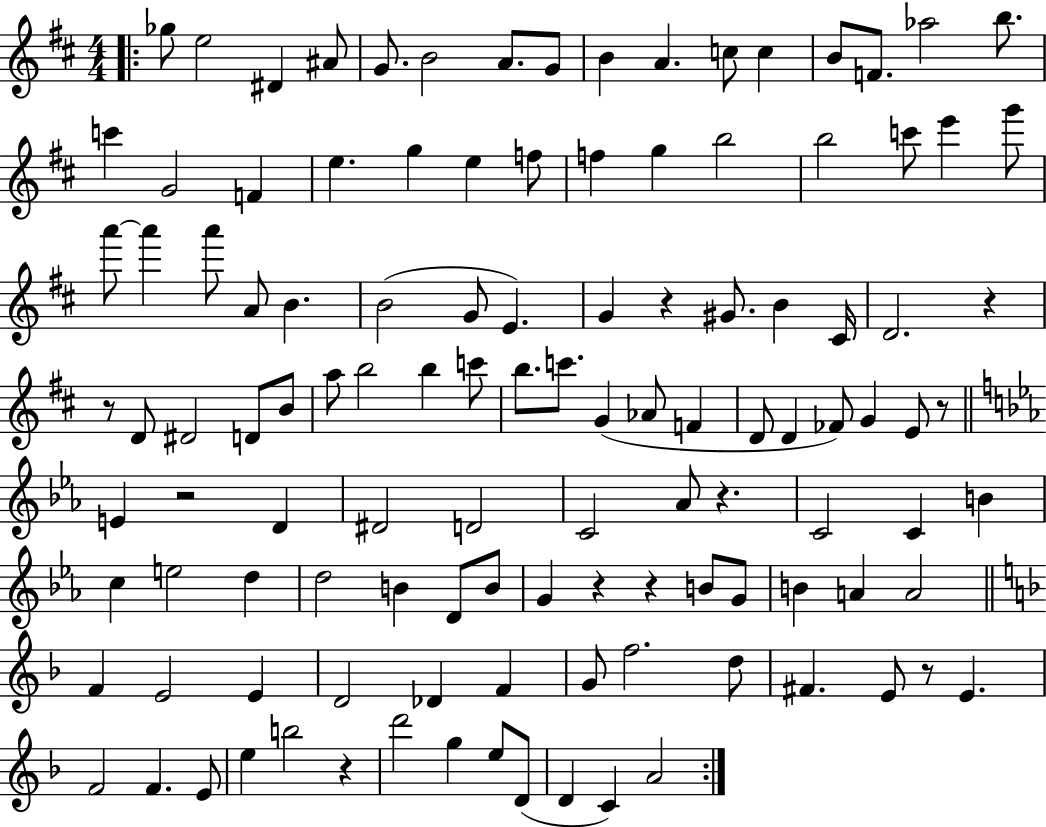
{
  \clef treble
  \numericTimeSignature
  \time 4/4
  \key d \major
  \repeat volta 2 { \bar ".|:" ges''8 e''2 dis'4 ais'8 | g'8. b'2 a'8. g'8 | b'4 a'4. c''8 c''4 | b'8 f'8. aes''2 b''8. | \break c'''4 g'2 f'4 | e''4. g''4 e''4 f''8 | f''4 g''4 b''2 | b''2 c'''8 e'''4 g'''8 | \break a'''8~ a'''4 a'''8 a'8 b'4. | b'2( g'8 e'4.) | g'4 r4 gis'8. b'4 cis'16 | d'2. r4 | \break r8 d'8 dis'2 d'8 b'8 | a''8 b''2 b''4 c'''8 | b''8. c'''8. g'4( aes'8 f'4 | d'8 d'4 fes'8) g'4 e'8 r8 | \break \bar "||" \break \key ees \major e'4 r2 d'4 | dis'2 d'2 | c'2 aes'8 r4. | c'2 c'4 b'4 | \break c''4 e''2 d''4 | d''2 b'4 d'8 b'8 | g'4 r4 r4 b'8 g'8 | b'4 a'4 a'2 | \break \bar "||" \break \key f \major f'4 e'2 e'4 | d'2 des'4 f'4 | g'8 f''2. d''8 | fis'4. e'8 r8 e'4. | \break f'2 f'4. e'8 | e''4 b''2 r4 | d'''2 g''4 e''8 d'8( | d'4 c'4) a'2 | \break }
}